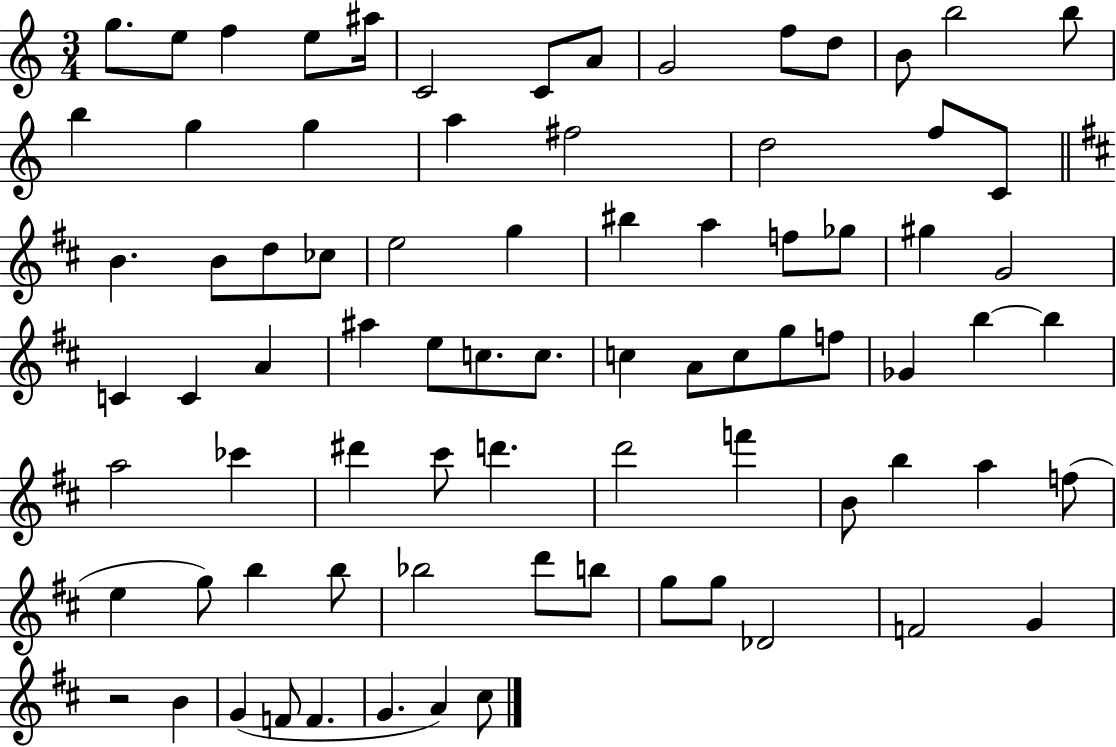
X:1
T:
M:3/4
L:1/8
K:C
g3/2 e f2 e ^a/2 | C4 C A | G4 f d | B b4 b |
b2 g2 g2 | a2 ^f4 | d4 f C ||
K:D
B3 B d _c | e4 g2 | ^b2 a2 =f _g | ^g2 =G4 |
=C2 =C2 A2 | ^a2 e =c3/2 =c3/2 | =c2 A =c g =f | _G2 b2- b2 |
a4 _c'2 | ^d'2 c' =d'3 | d'4 =f'2 | B b2 a2 (=f |
e2 g) b2 b | _b4 d' =b | g g _D4 | =F4 G2 |
z4 B2 | (G2 =F =F3 | G3 A2) c |]